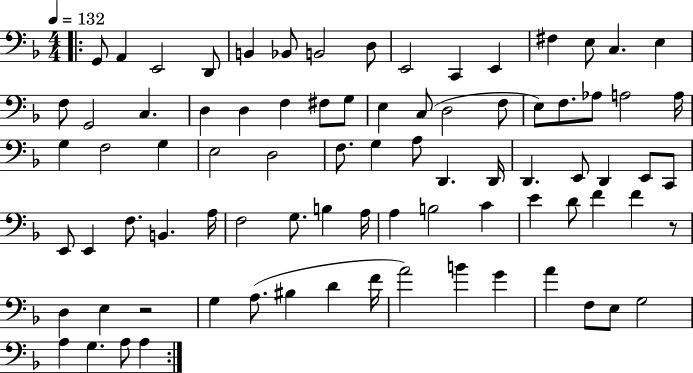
G2/e A2/q E2/h D2/e B2/q Bb2/e B2/h D3/e E2/h C2/q E2/q F#3/q E3/e C3/q. E3/q F3/e G2/h C3/q. D3/q D3/q F3/q F#3/e G3/e E3/q C3/e D3/h F3/e E3/e F3/e. Ab3/e A3/h A3/s G3/q F3/h G3/q E3/h D3/h F3/e. G3/q A3/e D2/q. D2/s D2/q. E2/e D2/q E2/e C2/e E2/e E2/q F3/e. B2/q. A3/s F3/h G3/e. B3/q A3/s A3/q B3/h C4/q E4/q D4/e F4/q F4/q R/e D3/q E3/q R/h G3/q A3/e. B#3/q D4/q F4/s A4/h B4/q G4/q A4/q F3/e E3/e G3/h A3/q G3/q. A3/e A3/q